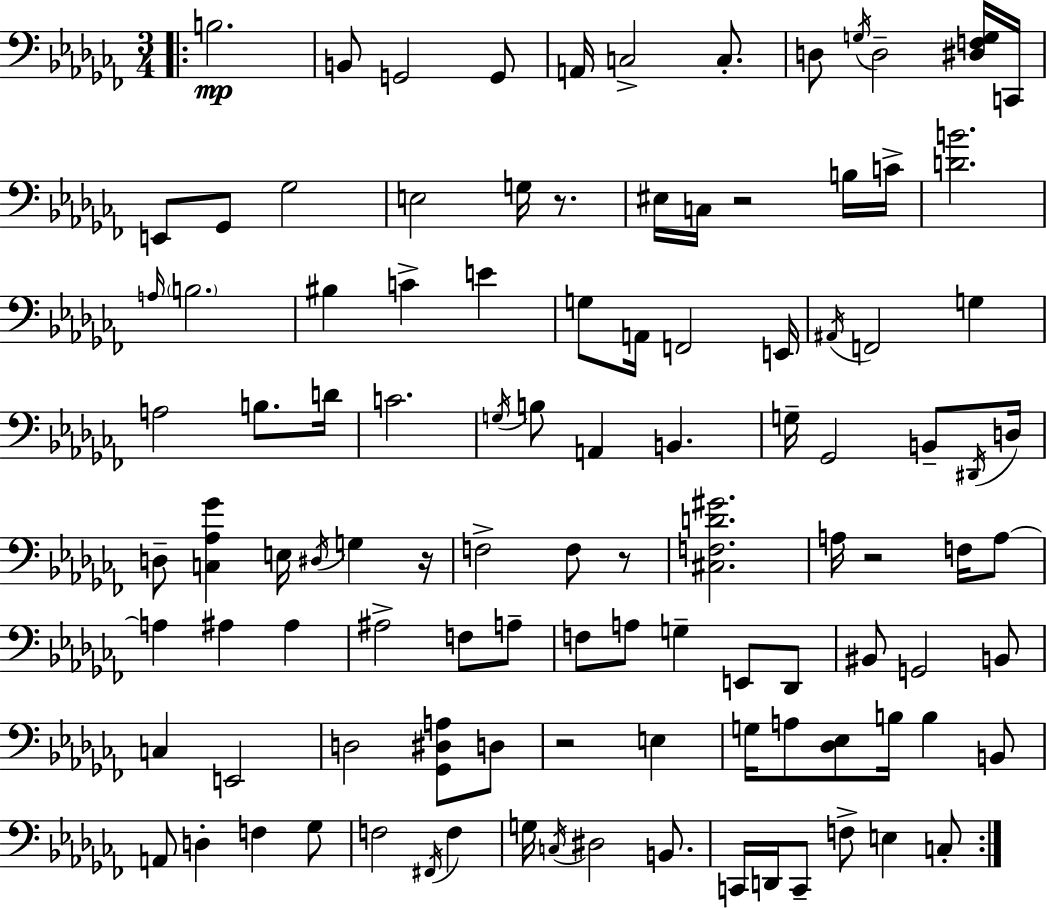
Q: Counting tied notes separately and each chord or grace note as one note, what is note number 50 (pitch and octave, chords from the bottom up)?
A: E3